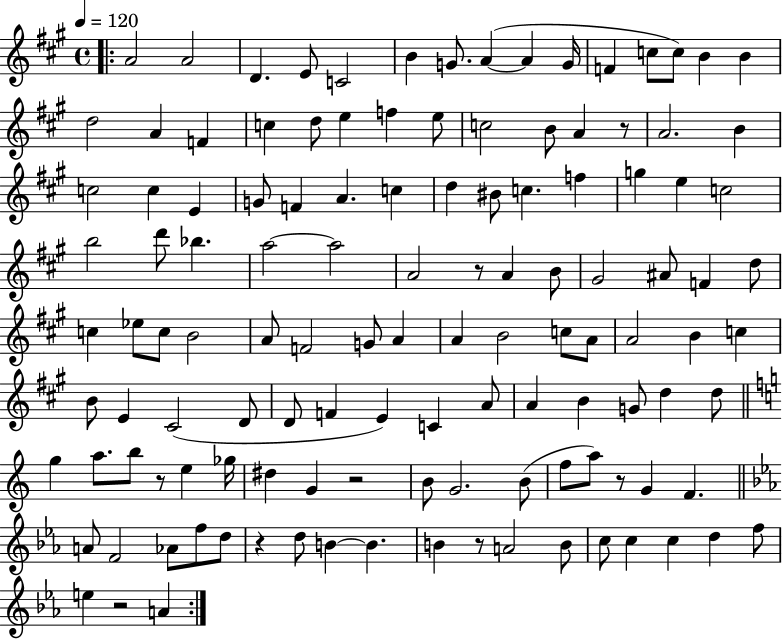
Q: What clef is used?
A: treble